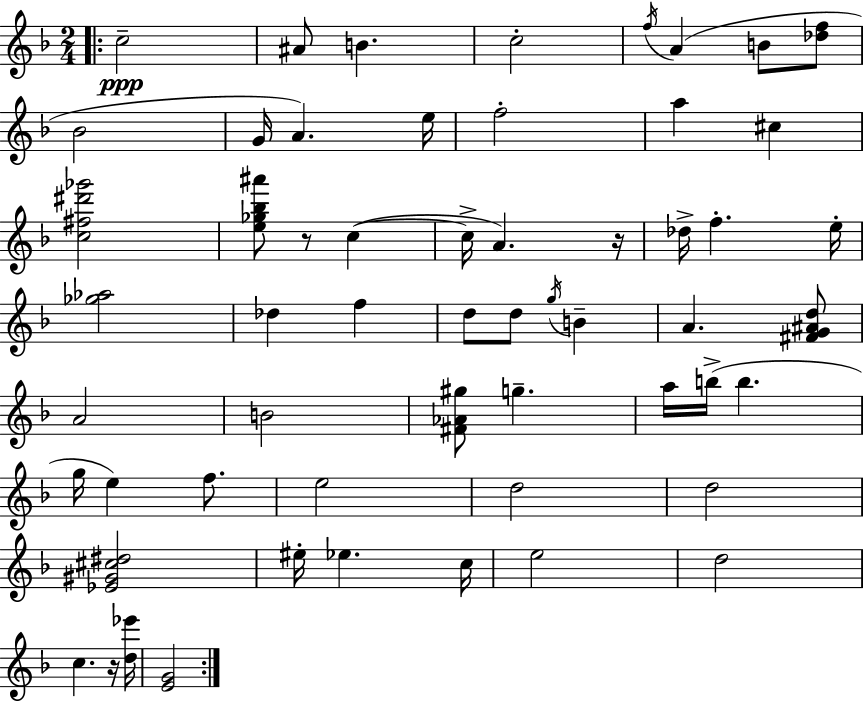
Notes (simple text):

C5/h A#4/e B4/q. C5/h {F5/s} A4/q B4/e [Db5,F5]/e Bb4/h G4/s A4/q. E5/s F5/h A5/q C#5/q [C5,F#5,D#6,Gb6]/h [E5,Gb5,Bb5,A#6]/e R/e C5/q C5/s A4/q. R/s Db5/s F5/q. E5/s [Gb5,Ab5]/h Db5/q F5/q D5/e D5/e {G5/s} B4/q A4/q. [F#4,G4,A#4,D5]/e A4/h B4/h [F#4,Ab4,G#5]/e G5/q. A5/s B5/s B5/q. G5/s E5/q F5/e. E5/h D5/h D5/h [Eb4,G#4,C#5,D#5]/h E#5/s Eb5/q. C5/s E5/h D5/h C5/q. R/s [D5,Eb6]/s [E4,G4]/h